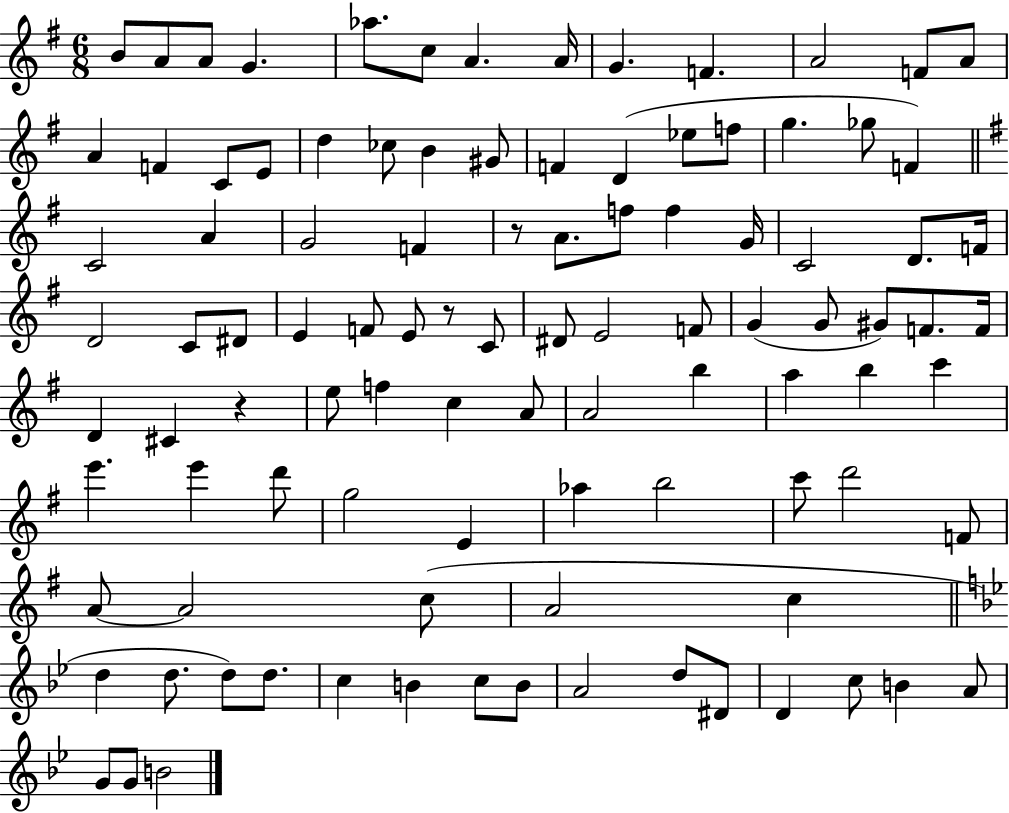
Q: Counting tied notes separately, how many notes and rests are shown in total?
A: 101